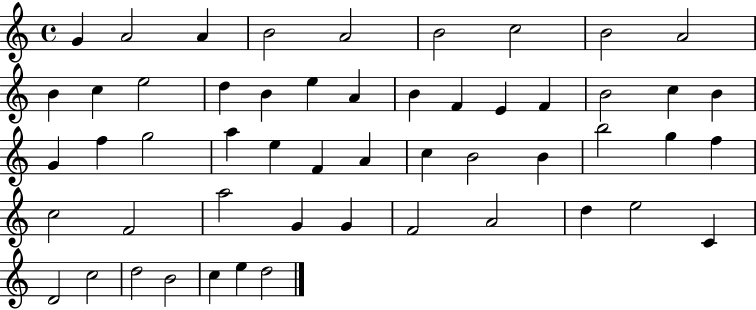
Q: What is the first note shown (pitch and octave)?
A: G4